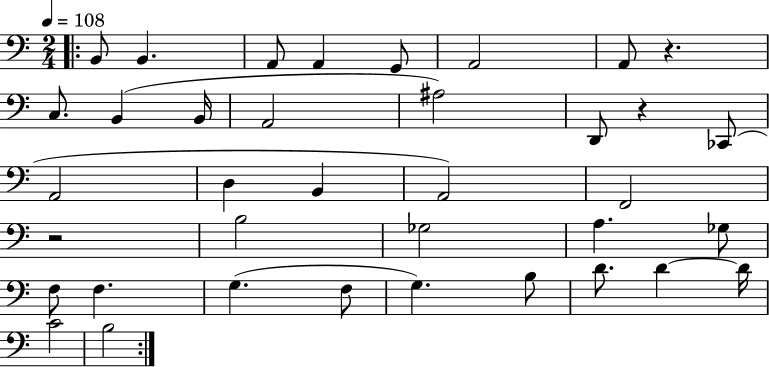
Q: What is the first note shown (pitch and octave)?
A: B2